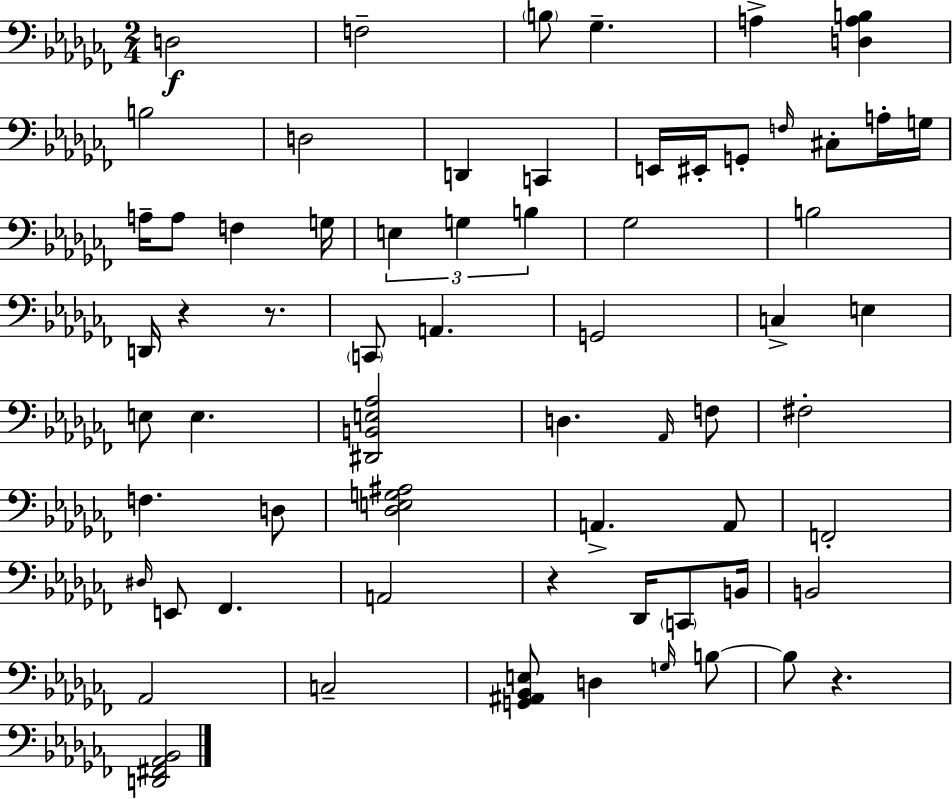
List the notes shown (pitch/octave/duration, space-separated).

D3/h F3/h B3/e Gb3/q. A3/q [D3,A3,B3]/q B3/h D3/h D2/q C2/q E2/s E#2/s G2/e {F3/s} C#3/e A3/s G3/s A3/s A3/e F3/q G3/s 3(E3/q G3/q B3/q) Gb3/h B3/h D2/s R/q R/e. C2/e A2/q. G2/h C3/q E3/q E3/e E3/q. [D#2,B2,E3,Ab3]/h D3/q. {Ab2/s} F3/e F#3/h F3/q. D3/e [Db3,E3,G3,A#3]/h A2/q. A2/e F2/h {D#3/s} E2/e Fb2/q. A2/h R/q Db2/s C2/e B2/s B2/h Ab2/h C3/h [G2,A#2,Bb2,E3]/e D3/q {G3/s} B3/e B3/e R/q. [D2,F#2,Ab2,Bb2]/h